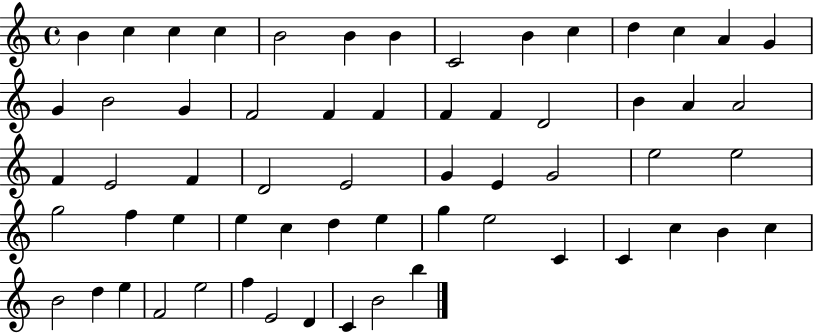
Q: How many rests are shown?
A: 0